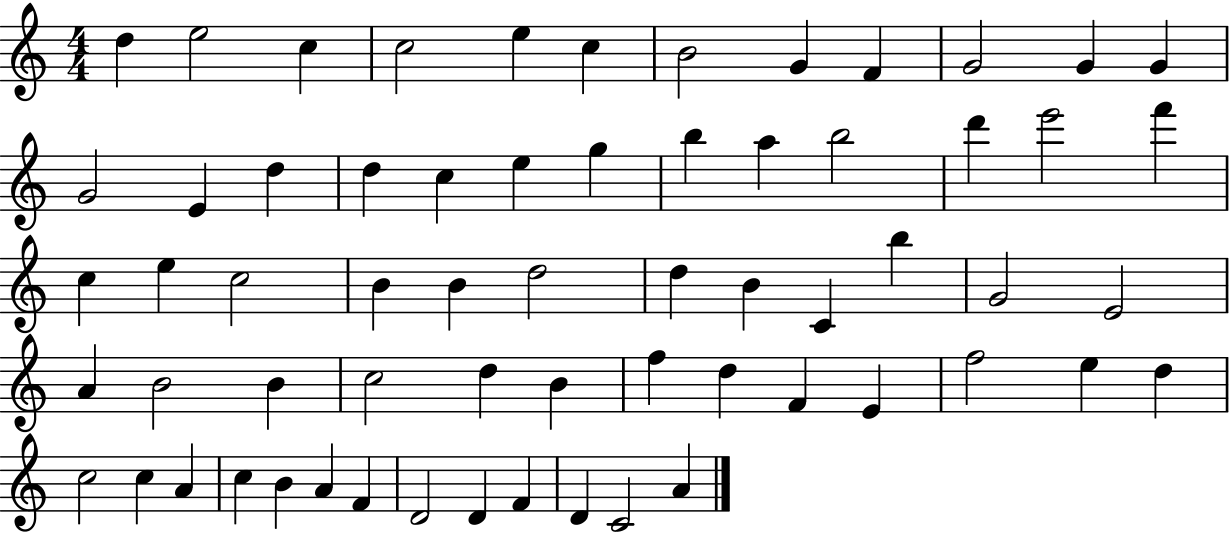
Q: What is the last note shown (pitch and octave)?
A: A4